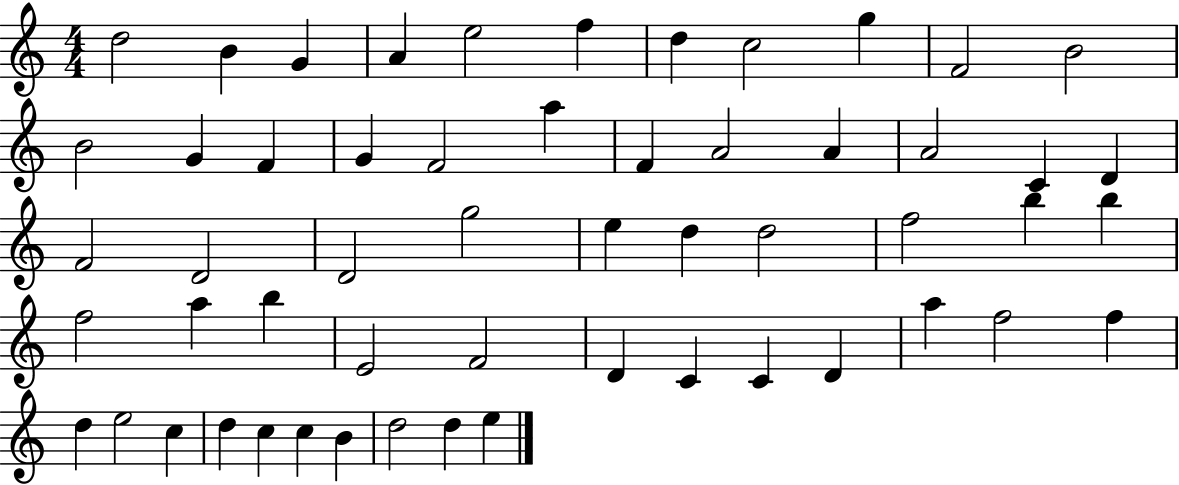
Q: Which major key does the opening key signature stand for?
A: C major